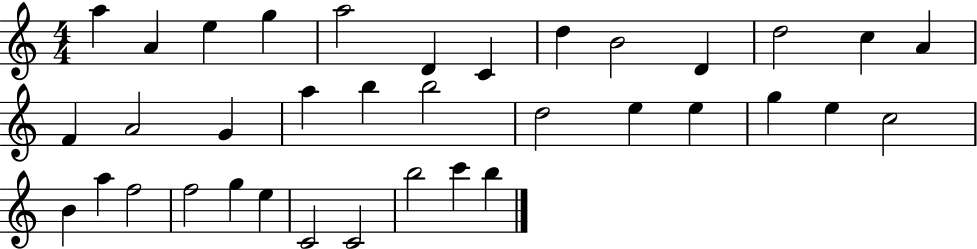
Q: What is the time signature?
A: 4/4